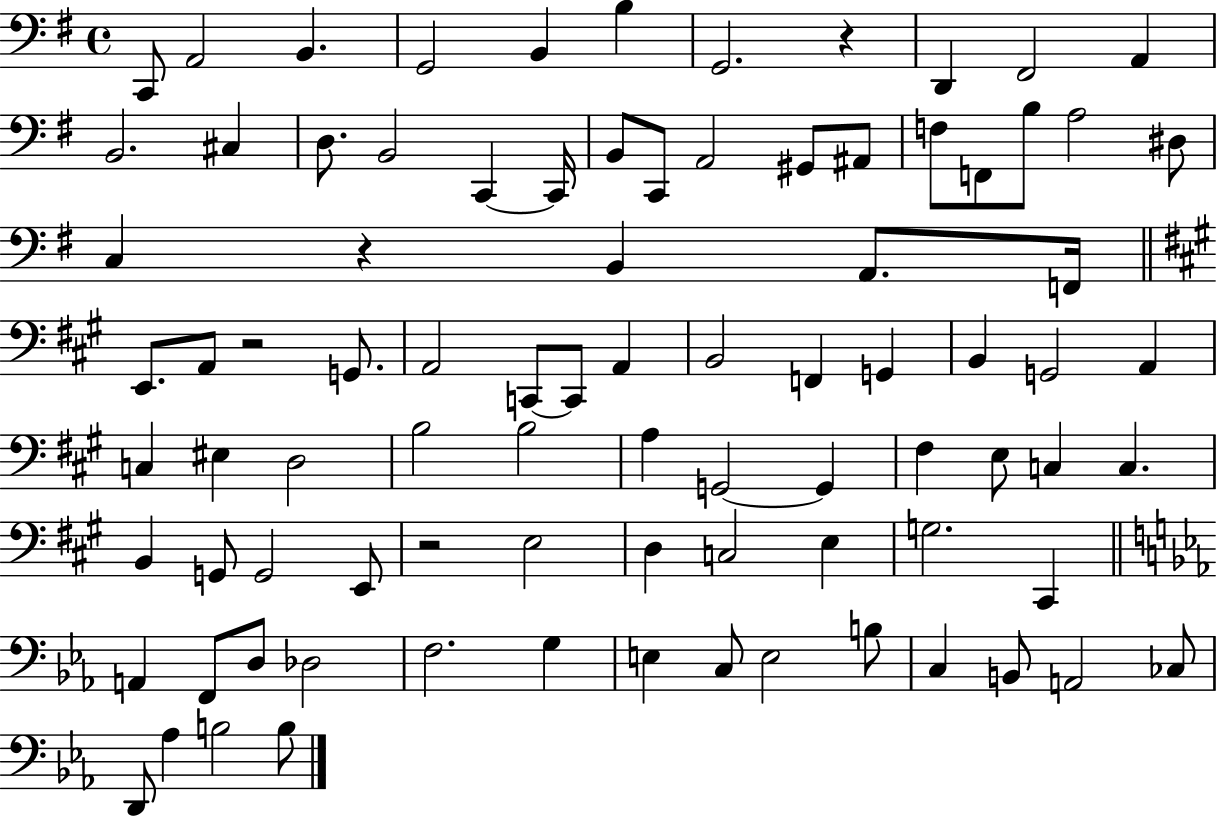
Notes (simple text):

C2/e A2/h B2/q. G2/h B2/q B3/q G2/h. R/q D2/q F#2/h A2/q B2/h. C#3/q D3/e. B2/h C2/q C2/s B2/e C2/e A2/h G#2/e A#2/e F3/e F2/e B3/e A3/h D#3/e C3/q R/q B2/q A2/e. F2/s E2/e. A2/e R/h G2/e. A2/h C2/e C2/e A2/q B2/h F2/q G2/q B2/q G2/h A2/q C3/q E#3/q D3/h B3/h B3/h A3/q G2/h G2/q F#3/q E3/e C3/q C3/q. B2/q G2/e G2/h E2/e R/h E3/h D3/q C3/h E3/q G3/h. C#2/q A2/q F2/e D3/e Db3/h F3/h. G3/q E3/q C3/e E3/h B3/e C3/q B2/e A2/h Cb3/e D2/e Ab3/q B3/h B3/e